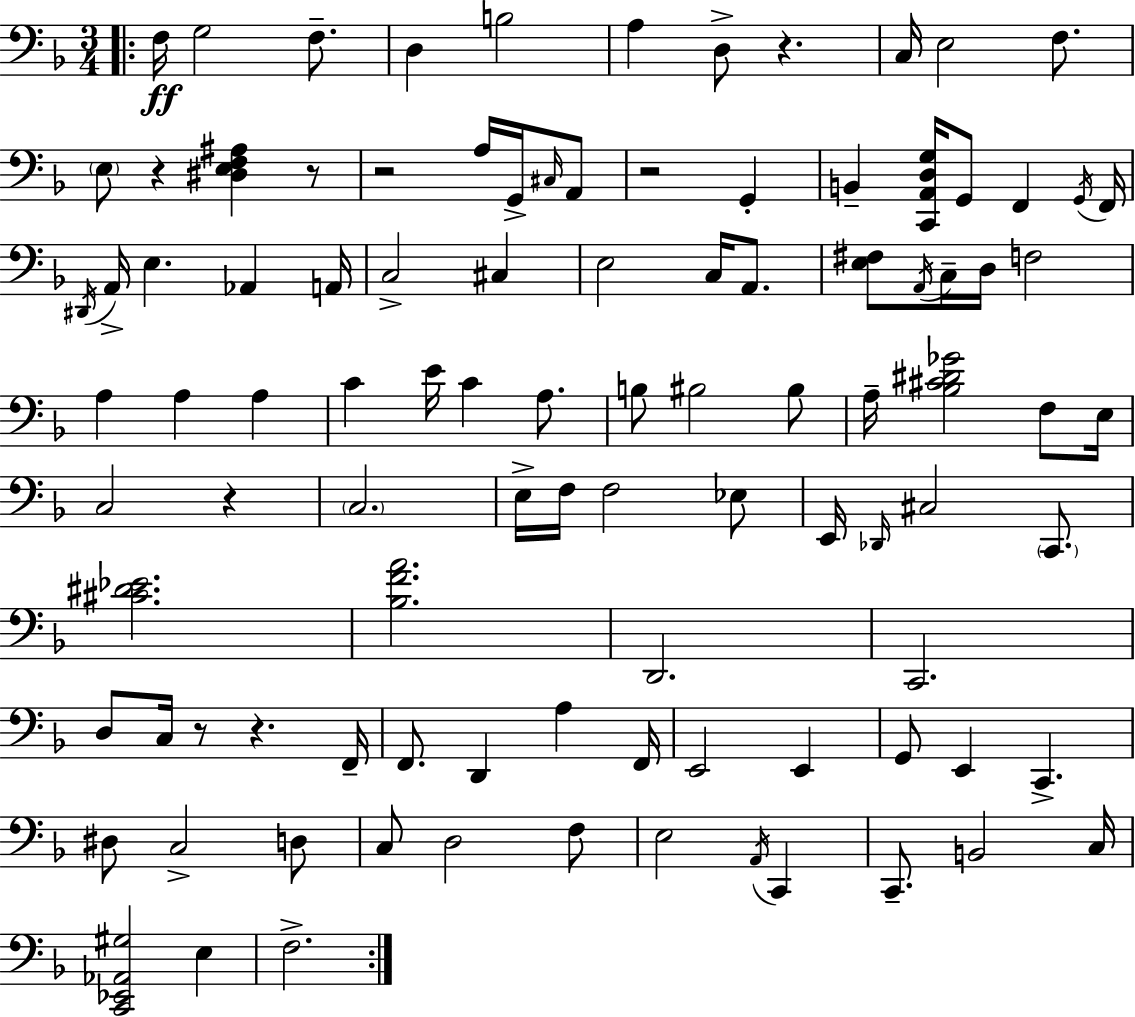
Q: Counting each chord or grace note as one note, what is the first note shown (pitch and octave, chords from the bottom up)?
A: F3